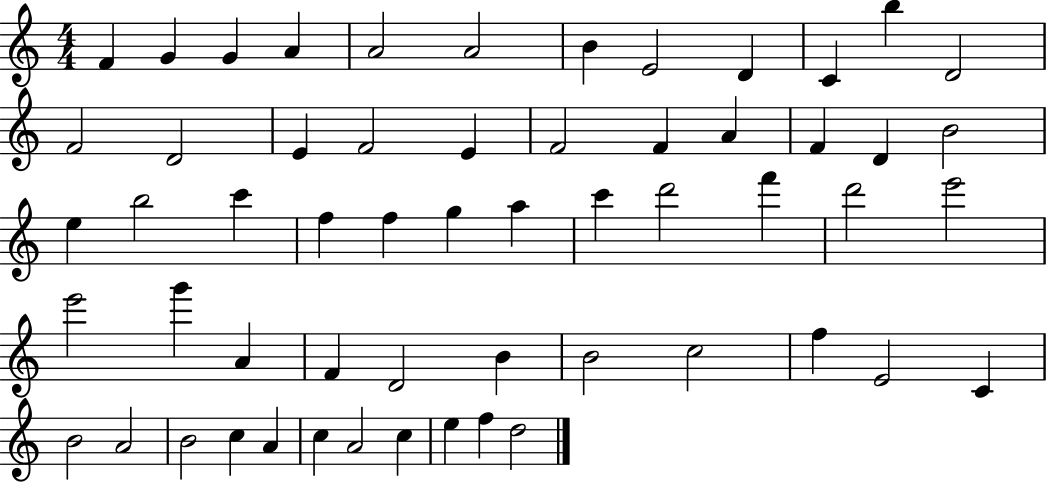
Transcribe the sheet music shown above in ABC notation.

X:1
T:
M:4/4
L:1/8
K:C
F2 G2 G2 A2 | A4 A4 | B2 E4 D2 | C2 b2 D4 |
F4 D4 | E2 F4 E2 | F4 F2 A2 | F2 D2 B4 |
e2 b4 c'2 | f2 f2 g2 a2 | c'2 d'4 f'2 | d'4 e'4 |
e'4 g'2 A2 | F2 D4 B2 | B4 c4 | f2 E4 C2 |
B4 A4 | B4 c2 A2 | c2 A4 c2 | e2 f2 d4 |]